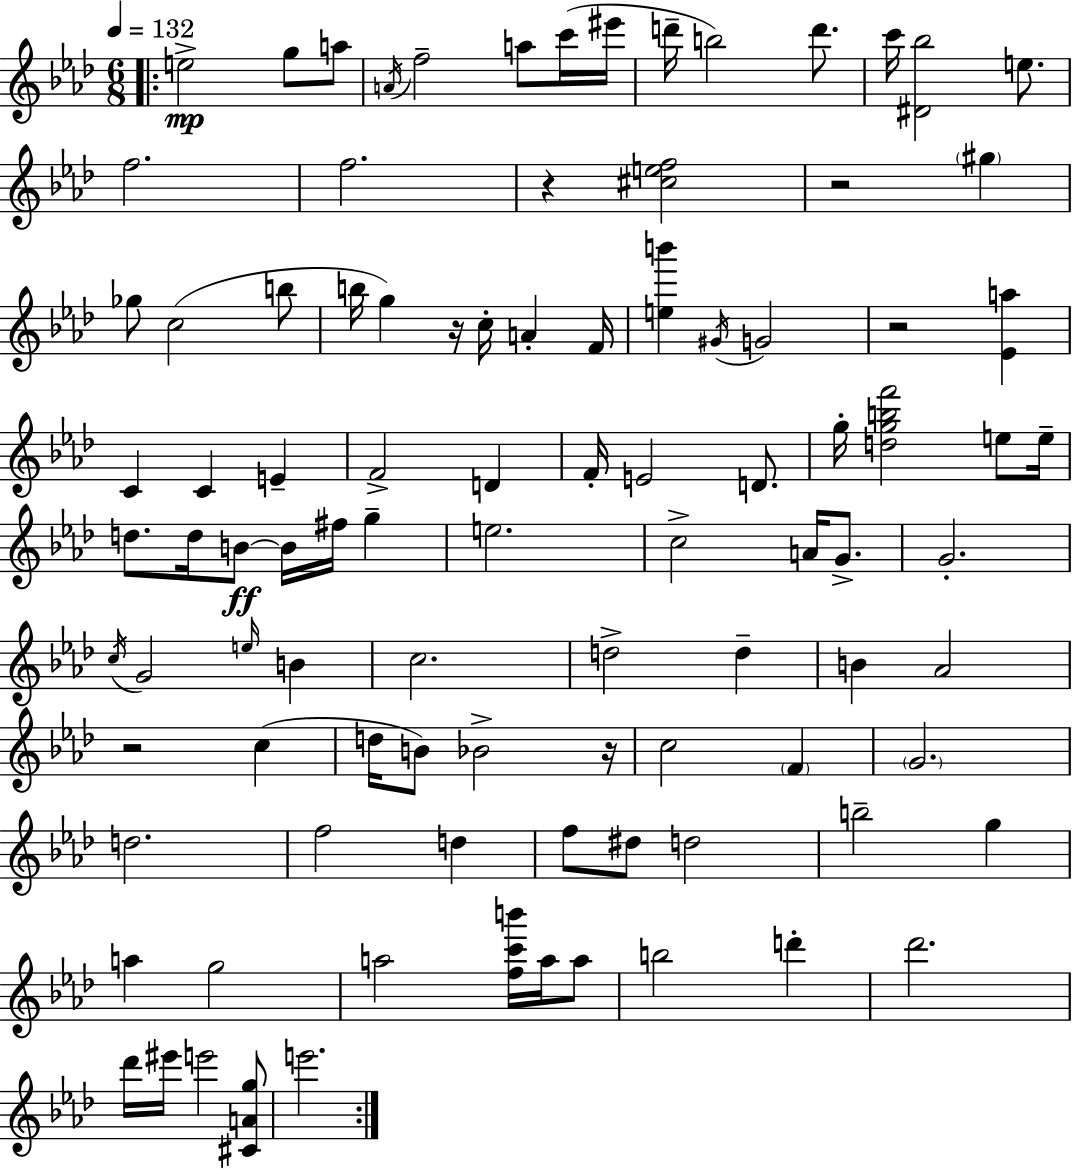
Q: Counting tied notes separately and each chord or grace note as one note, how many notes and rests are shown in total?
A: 97